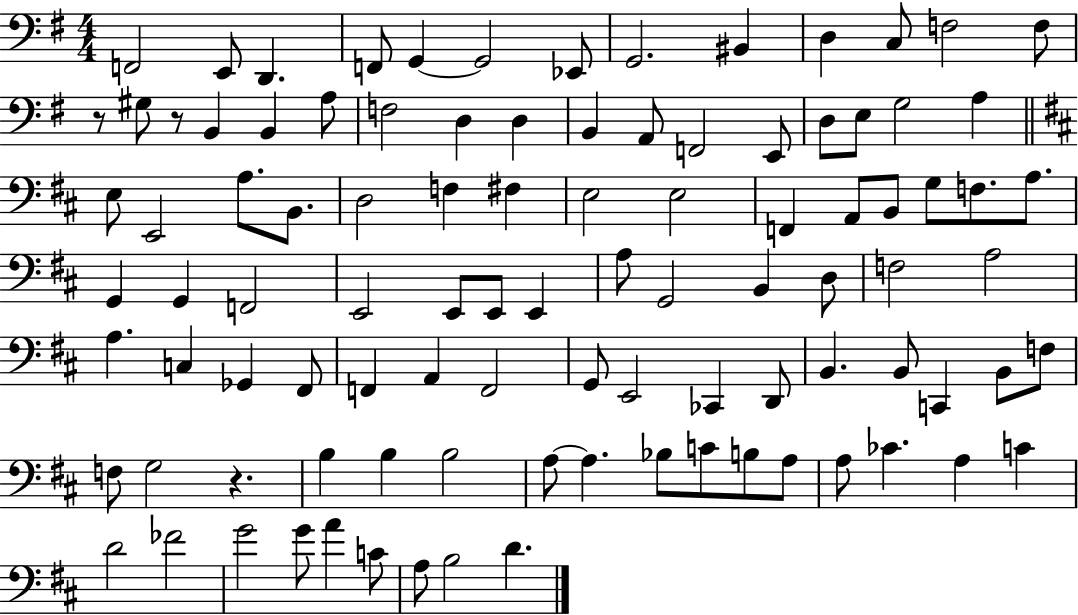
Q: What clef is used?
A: bass